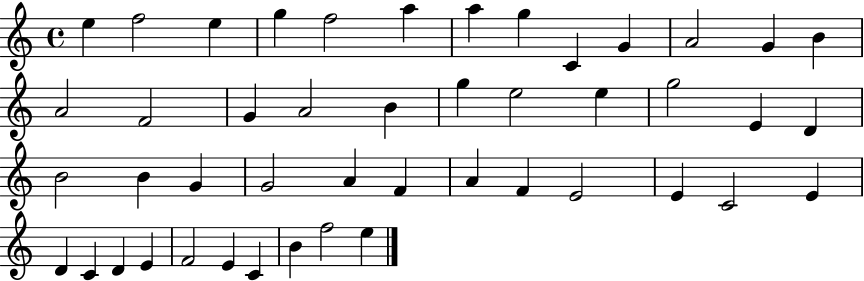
X:1
T:
M:C
L:1/8
K:C
e2 f4 e2 | g2 f4 a2 | a2 g2 C2 G2 | A4 G2 B2 |
A4 F4 | G2 A4 B2 | g2 e4 e2 | g4 E2 D2 |
B4 B2 G2 | G4 A2 F2 | A2 F2 E4 | E2 C4 E2 |
D2 C2 D2 E2 | F4 E2 C2 | B2 f4 e2 |]